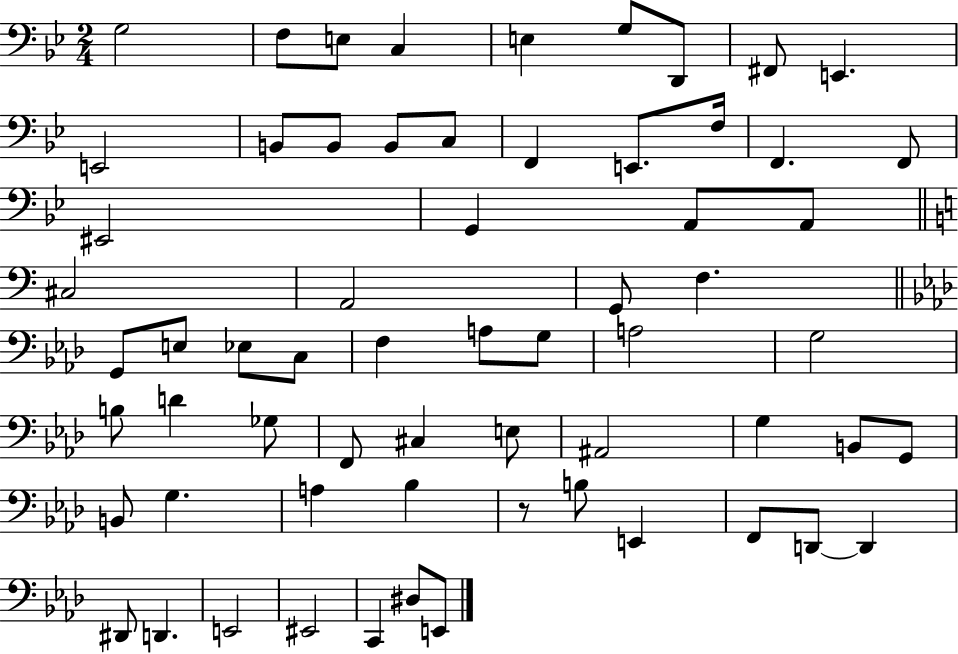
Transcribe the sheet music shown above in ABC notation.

X:1
T:
M:2/4
L:1/8
K:Bb clef=bass
G,4 | F, =E, C,2 | =E,2 G, D,, | ^F,, =E,,3 |
=E,,4 | =B,, =B,, =B,, C, | F,,2 =E,,3/2 F,/2 | F,,3 F,, |
^E,,4 | G,,2 A,, A,, ||
K:C clef=bass
^C,4 | A,,4 | G,, F,3 ||
K:Ab clef=bass
G,, =E, _E, C, | F,2 =A, G, | =A,4 | G,4 |
=B, =D2 _G, | F,, ^C,2 =E, | ^A,,4 | G,2 =B,, G,, |
=B,, G,3 | =A,2 B,2 | z =B, =E,,2 | F,, =D,,- =D,,2 |
^D,, =D,,3 | =E,,4 | ^E,,4 | C,,2 ^D, =E,, |]